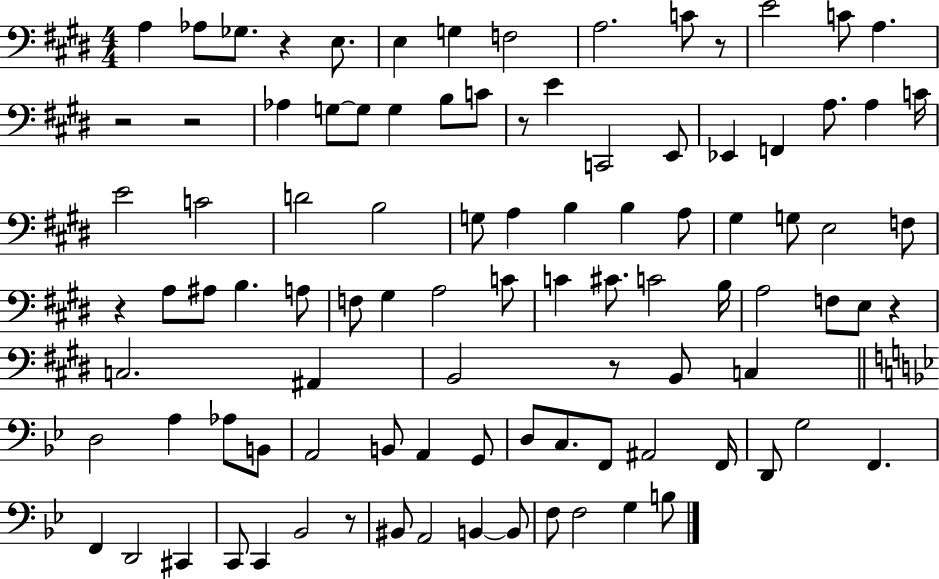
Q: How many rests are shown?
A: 9